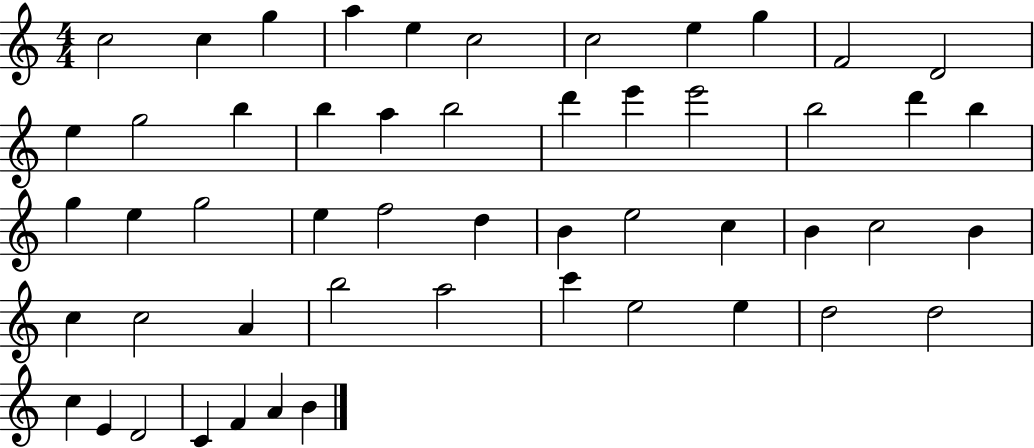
{
  \clef treble
  \numericTimeSignature
  \time 4/4
  \key c \major
  c''2 c''4 g''4 | a''4 e''4 c''2 | c''2 e''4 g''4 | f'2 d'2 | \break e''4 g''2 b''4 | b''4 a''4 b''2 | d'''4 e'''4 e'''2 | b''2 d'''4 b''4 | \break g''4 e''4 g''2 | e''4 f''2 d''4 | b'4 e''2 c''4 | b'4 c''2 b'4 | \break c''4 c''2 a'4 | b''2 a''2 | c'''4 e''2 e''4 | d''2 d''2 | \break c''4 e'4 d'2 | c'4 f'4 a'4 b'4 | \bar "|."
}